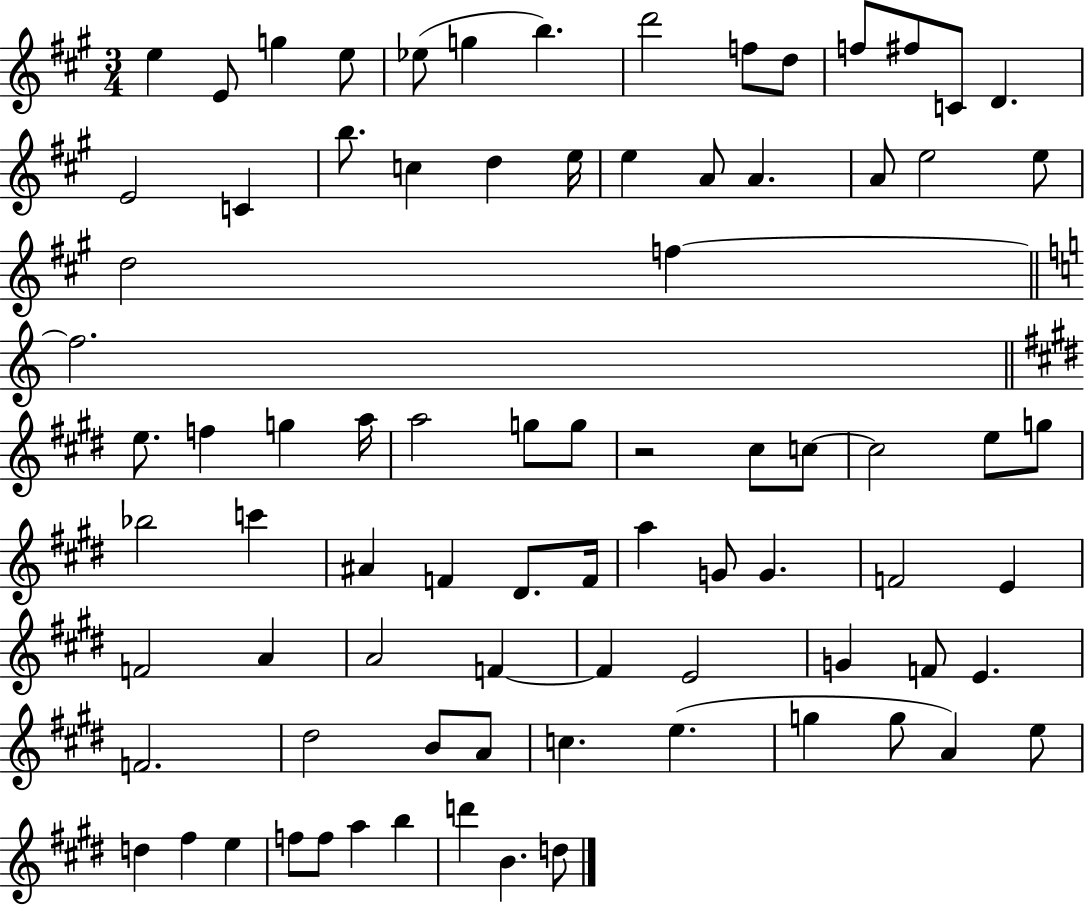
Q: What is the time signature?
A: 3/4